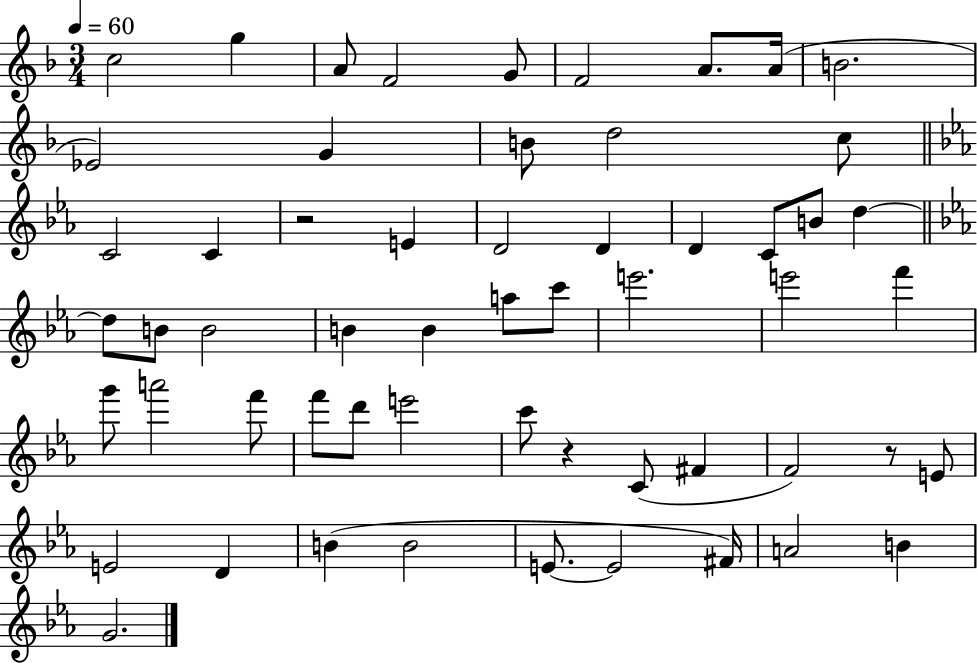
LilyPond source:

{
  \clef treble
  \numericTimeSignature
  \time 3/4
  \key f \major
  \tempo 4 = 60
  c''2 g''4 | a'8 f'2 g'8 | f'2 a'8. a'16( | b'2. | \break ees'2) g'4 | b'8 d''2 c''8 | \bar "||" \break \key ees \major c'2 c'4 | r2 e'4 | d'2 d'4 | d'4 c'8 b'8 d''4~ | \break \bar "||" \break \key ees \major d''8 b'8 b'2 | b'4 b'4 a''8 c'''8 | e'''2. | e'''2 f'''4 | \break g'''8 a'''2 f'''8 | f'''8 d'''8 e'''2 | c'''8 r4 c'8( fis'4 | f'2) r8 e'8 | \break e'2 d'4 | b'4( b'2 | e'8.~ e'2 fis'16) | a'2 b'4 | \break g'2. | \bar "|."
}